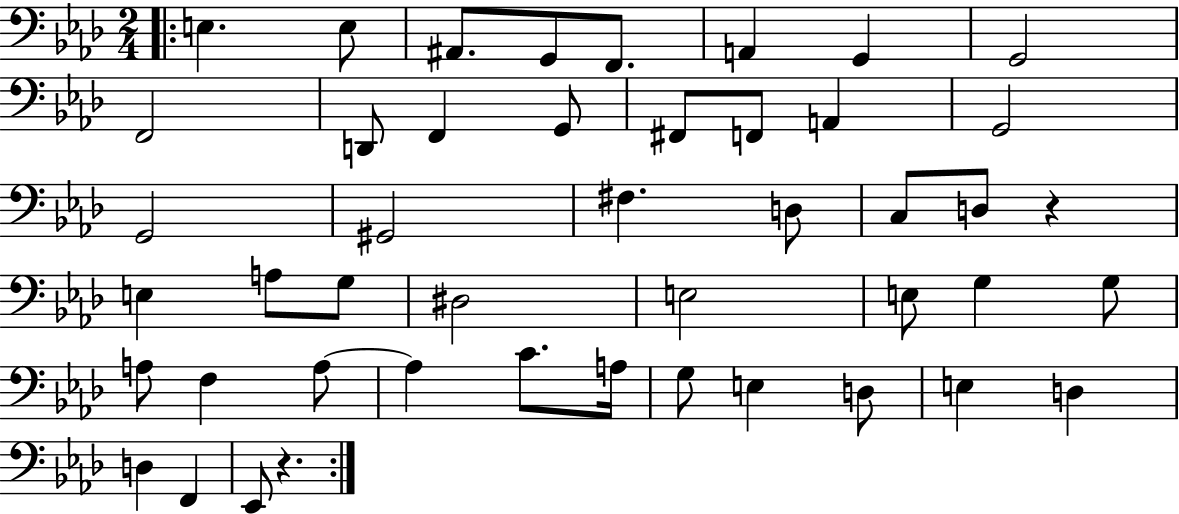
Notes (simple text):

E3/q. E3/e A#2/e. G2/e F2/e. A2/q G2/q G2/h F2/h D2/e F2/q G2/e F#2/e F2/e A2/q G2/h G2/h G#2/h F#3/q. D3/e C3/e D3/e R/q E3/q A3/e G3/e D#3/h E3/h E3/e G3/q G3/e A3/e F3/q A3/e A3/q C4/e. A3/s G3/e E3/q D3/e E3/q D3/q D3/q F2/q Eb2/e R/q.